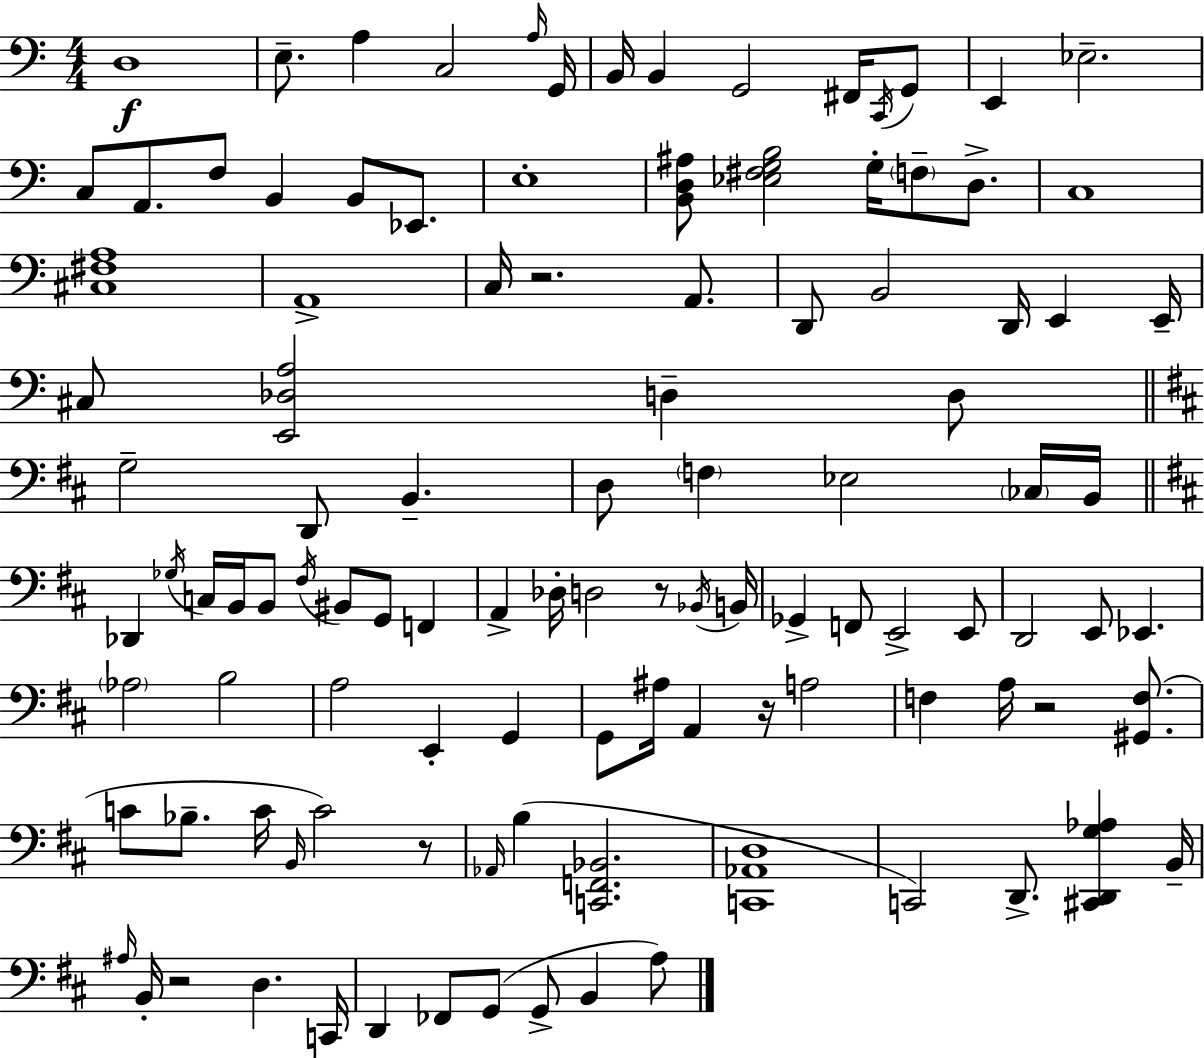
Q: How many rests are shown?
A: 6